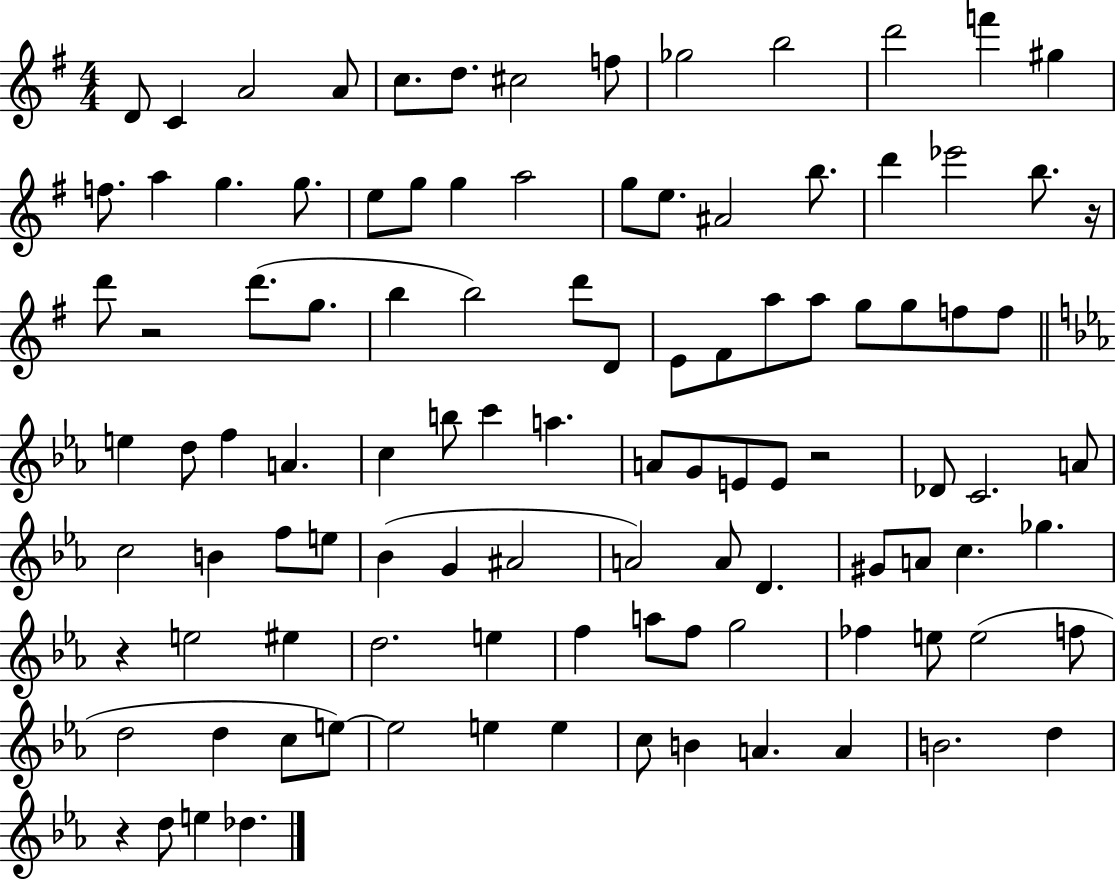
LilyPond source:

{
  \clef treble
  \numericTimeSignature
  \time 4/4
  \key g \major
  d'8 c'4 a'2 a'8 | c''8. d''8. cis''2 f''8 | ges''2 b''2 | d'''2 f'''4 gis''4 | \break f''8. a''4 g''4. g''8. | e''8 g''8 g''4 a''2 | g''8 e''8. ais'2 b''8. | d'''4 ees'''2 b''8. r16 | \break d'''8 r2 d'''8.( g''8. | b''4 b''2) d'''8 d'8 | e'8 fis'8 a''8 a''8 g''8 g''8 f''8 f''8 | \bar "||" \break \key ees \major e''4 d''8 f''4 a'4. | c''4 b''8 c'''4 a''4. | a'8 g'8 e'8 e'8 r2 | des'8 c'2. a'8 | \break c''2 b'4 f''8 e''8 | bes'4( g'4 ais'2 | a'2) a'8 d'4. | gis'8 a'8 c''4. ges''4. | \break r4 e''2 eis''4 | d''2. e''4 | f''4 a''8 f''8 g''2 | fes''4 e''8 e''2( f''8 | \break d''2 d''4 c''8 e''8~) | e''2 e''4 e''4 | c''8 b'4 a'4. a'4 | b'2. d''4 | \break r4 d''8 e''4 des''4. | \bar "|."
}